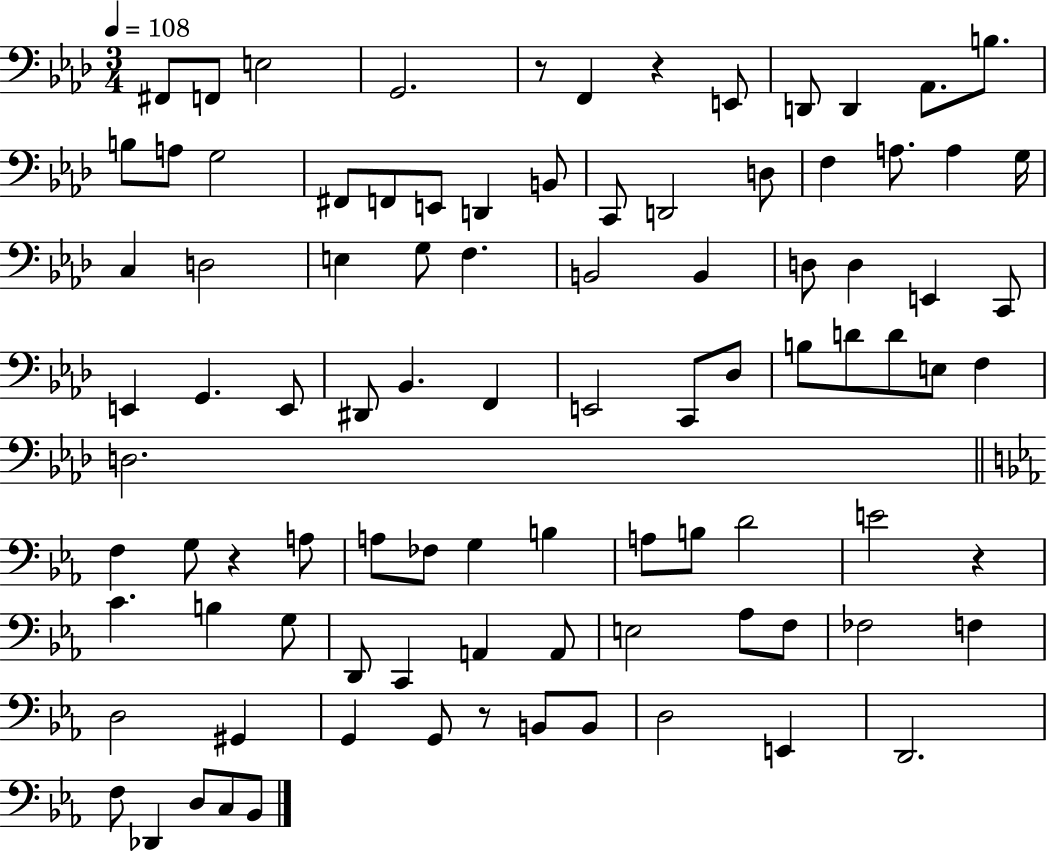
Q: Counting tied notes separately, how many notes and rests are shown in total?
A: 93